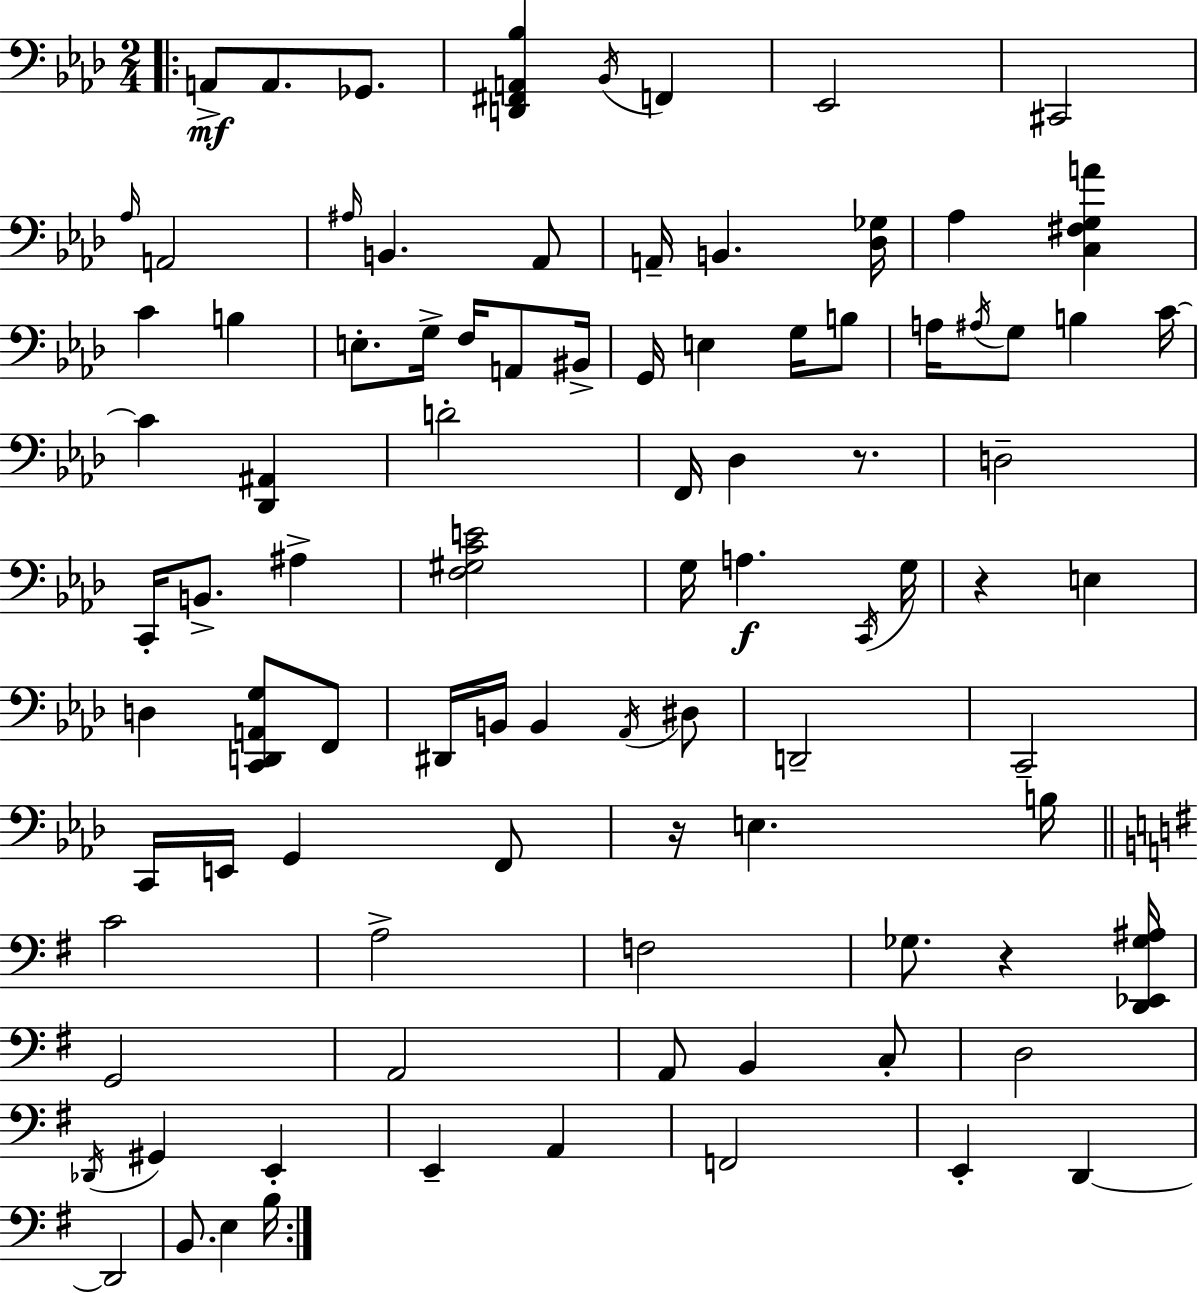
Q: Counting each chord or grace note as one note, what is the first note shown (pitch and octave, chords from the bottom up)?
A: A2